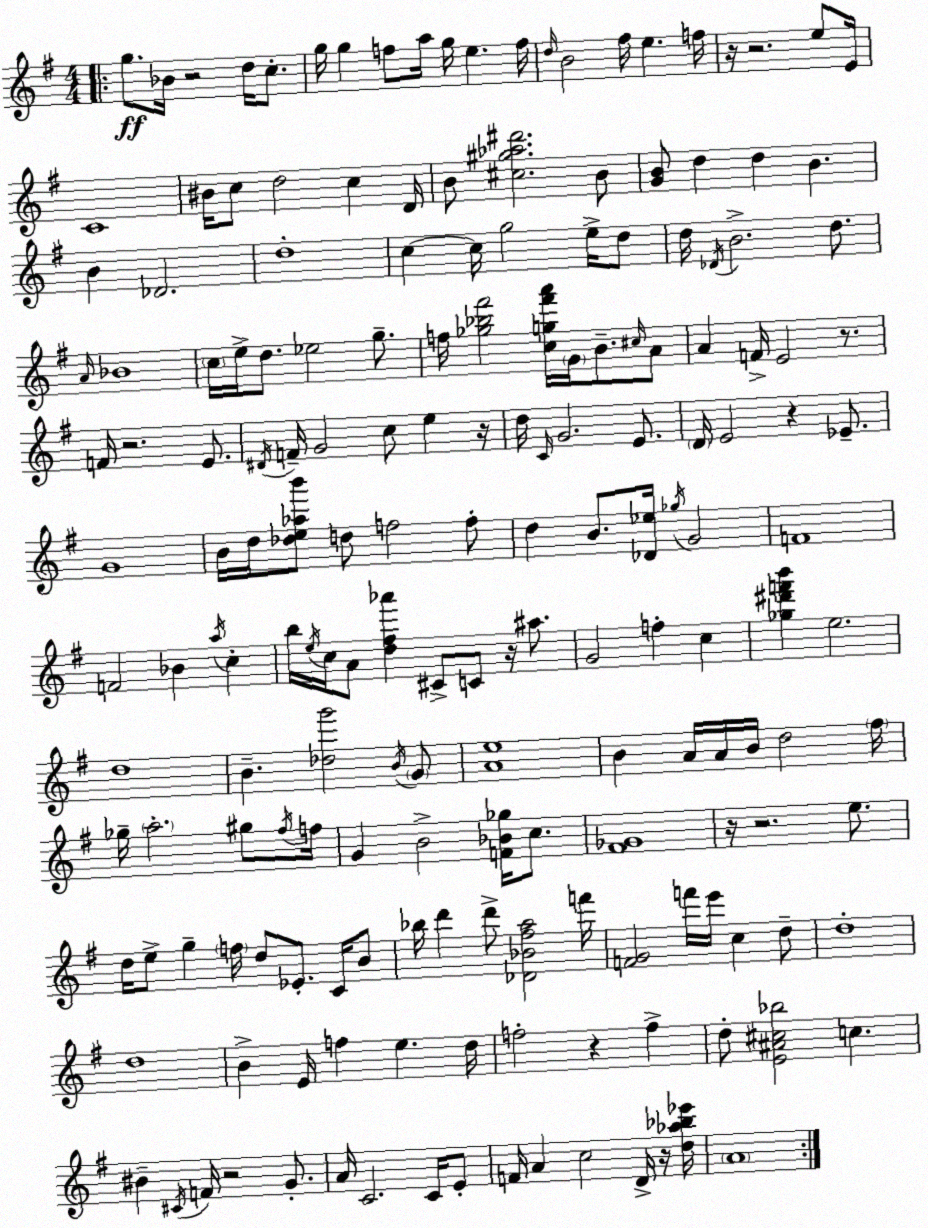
X:1
T:
M:4/4
L:1/8
K:G
|: !ff!g3/2 _B/2 z4 d/2 .c3/2 | g/2 g2 =f a/2 g/2 e3 =f/2 | {d/2} B4 f/2 e3 =f/2 | z/2 z6 e E/2 |
C8 | ^B/2 c d4 c2 D/2 | B [^c^g_a^d']6 B | [GB] d2 d2 B3 |
B2 _D6 | .d8 | c2- c/2 g4 !accent!e/2 d | d/2 {/_D/2} !accent!B6 =d3/2 |
{A/2} _B8 | c/2 !accent!e/2 d3/2 _e4 !tenuto!g3/2 | =f/2 [_g_b^f']4 [c=g^f'a']/2 =G/2 !tenuto!=B3/2 {^c/2} A | A2 !accent!=F/2 E4 z3/2 |
=F/2 z6 E3/2 | {/^D/2} !tenuto!=F/2 G4 c e2 z/2 | d/2 {C/2} G6 E3/2 | D/2 E4 z2 !tenuto!_E3/2 |
G8 | B/2 d/2 [_de_ab'] =d =f4 .=f | d2 B3/2 [_D_e]/2 {/_g/2} =G4 | =F8 |
=F4 _B2 {/a/2} .c2 | b/2 {/e/2} c/2 A [df_a']2 !accent!^C =C z/2 ^a3/2 | G4 .=f2 c2 | [_g^d'=f'b']2 e6 |
d8 | !tenuto!B3 [_dg']4 {/B/2} G | [Ae]8 | B2 A/2 A/2 B/2 d4 f/2 |
!tenuto!_g/2 .a6 ^g {/f/2} =f/2 | G2 !accent!B4 [=F_B_g]/2 c3/2 | [F_G]8 | z/2 z6 e3/2 |
d/2 !accent!e !tenuto!g2 =f/2 d ._E3/2 C/2 B | _b/2 d'2 !accent!d' [_D_Bfa]4 =f'/2 | [=FG]4 =f'/2 e'/2 c2 !tenuto!d | .d8 |
d8 | !accent!B2 E/2 =f2 e3 d/2 | .=f4 z2 !accent!=f2 | .d [E^A^c_b]4 =c3 |
!tenuto!^B2 {/^C/2} =F/2 z4 .G3/2 | A/2 C6 C/2 .E | =F/2 A2 c4 !accent!D/2 z/2 [d_a_b_e']/2 | A8 :|